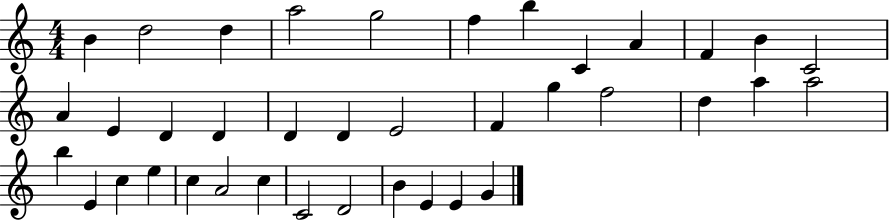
{
  \clef treble
  \numericTimeSignature
  \time 4/4
  \key c \major
  b'4 d''2 d''4 | a''2 g''2 | f''4 b''4 c'4 a'4 | f'4 b'4 c'2 | \break a'4 e'4 d'4 d'4 | d'4 d'4 e'2 | f'4 g''4 f''2 | d''4 a''4 a''2 | \break b''4 e'4 c''4 e''4 | c''4 a'2 c''4 | c'2 d'2 | b'4 e'4 e'4 g'4 | \break \bar "|."
}